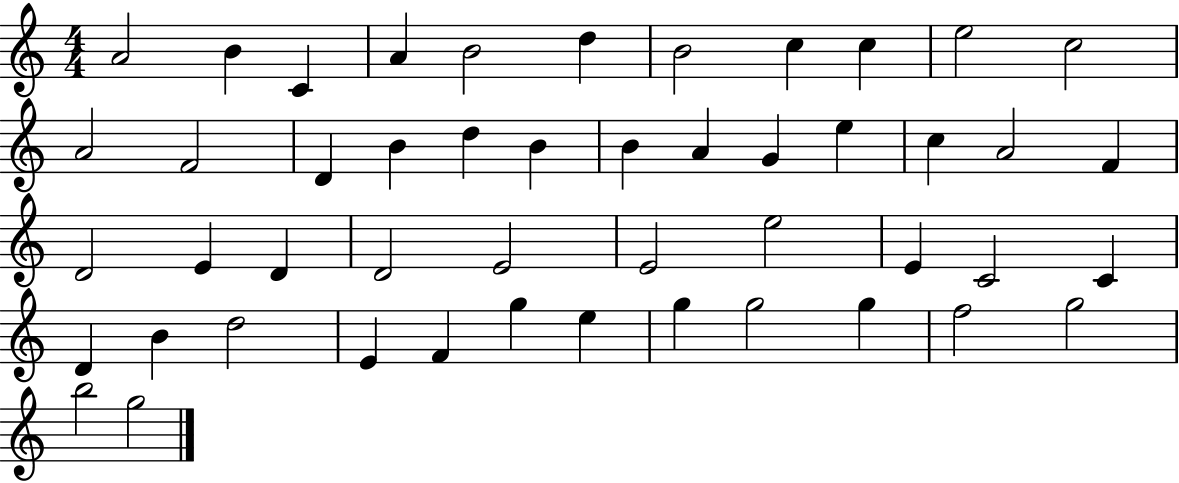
{
  \clef treble
  \numericTimeSignature
  \time 4/4
  \key c \major
  a'2 b'4 c'4 | a'4 b'2 d''4 | b'2 c''4 c''4 | e''2 c''2 | \break a'2 f'2 | d'4 b'4 d''4 b'4 | b'4 a'4 g'4 e''4 | c''4 a'2 f'4 | \break d'2 e'4 d'4 | d'2 e'2 | e'2 e''2 | e'4 c'2 c'4 | \break d'4 b'4 d''2 | e'4 f'4 g''4 e''4 | g''4 g''2 g''4 | f''2 g''2 | \break b''2 g''2 | \bar "|."
}